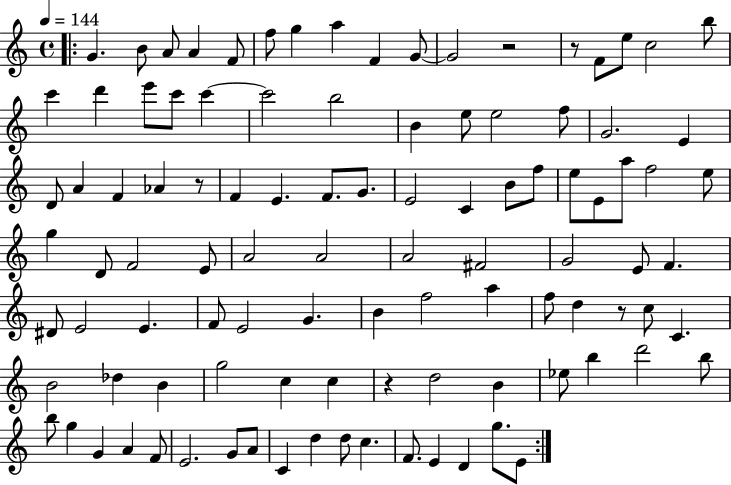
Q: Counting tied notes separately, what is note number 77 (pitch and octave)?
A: B4